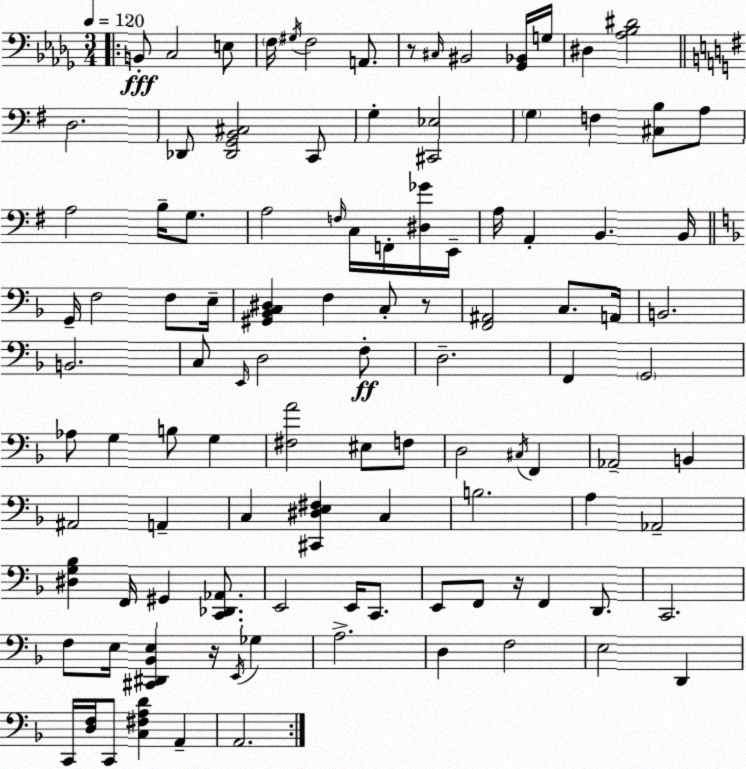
X:1
T:
M:3/4
L:1/8
Q:1/4=120
K:Bbm clef=bass
|: !fff!.=B,, C,4 =E, | F,/2 {/^G,/2} F,4 =A,,3/2 | z {^C,/2} ^B,,4 [G,,_B,,]/2 =G,/2 | ^D,2 [A,B,^D]4 ||
K:G clef=bass
D,6 | _D,, [_D,,G,,B,,^C,]4 =C,, | .G,2 [^C,,_E,]4 | G,2 =F,2 [^C,B,] A, |
A,4 !tenuto!B,/2 G,3/2 | A,4 {=F,/2} C,/2 .=F,,/2 [^D,_G]/2 !tenuto!E,,/2 | A,/2 .A,,2 B,,3 B,,/2 ||
K:Dm clef=bass
!tenuto!G,,/2 F,4 F, !tenuto!E,/2 | [^G,,B,,C,^D,]2 F,2 .C, z | [F,,^A,,]4 C,3/2 =A,,/2 | =B,,6 |
=B,,6 | C, {E,,/2} D,4 !ff!.F, | !tenuto!D,6 | F,,2 G,,4 |
_A, G,2 =B, G,2 | [^F,A]4 ^E, =F, | D,4 {/^C,/2} F,,2 | !tenuto!_A,,4 =B,,2 |
^A,,4 !tenuto!=A,,2 | C,2 [^C,,^D,E,^F,]2 =C,2 | =B,6 | A,2 !tenuto!_A,,4 |
[^D,G,B,]2 F,,/2 ^G,,2 [C,,_D,,_A,,]3/2 | E,,4 E,,/2 C,,3/2 | E,, F,, z/2 F,,2 D,,3/2 | C,,6 |
F, E,/2 [^C,,^D,,B,,E,]2 z/2 {/E,,/2} _G,2 | !accent!A,6 | D,2 F,4 | E,4 D,,2 |
C,,/2 [D,F,]/2 C,, [C,^F,A,D]2 !tenuto!A,,2 | A,,6 :|